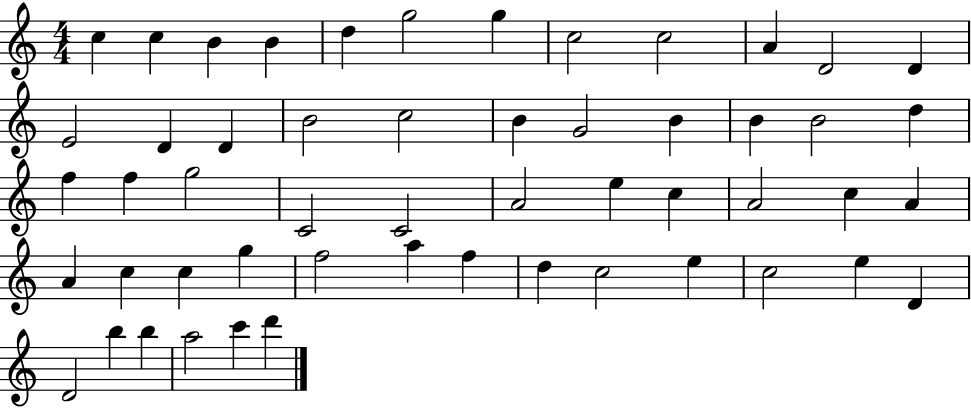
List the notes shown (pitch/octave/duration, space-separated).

C5/q C5/q B4/q B4/q D5/q G5/h G5/q C5/h C5/h A4/q D4/h D4/q E4/h D4/q D4/q B4/h C5/h B4/q G4/h B4/q B4/q B4/h D5/q F5/q F5/q G5/h C4/h C4/h A4/h E5/q C5/q A4/h C5/q A4/q A4/q C5/q C5/q G5/q F5/h A5/q F5/q D5/q C5/h E5/q C5/h E5/q D4/q D4/h B5/q B5/q A5/h C6/q D6/q